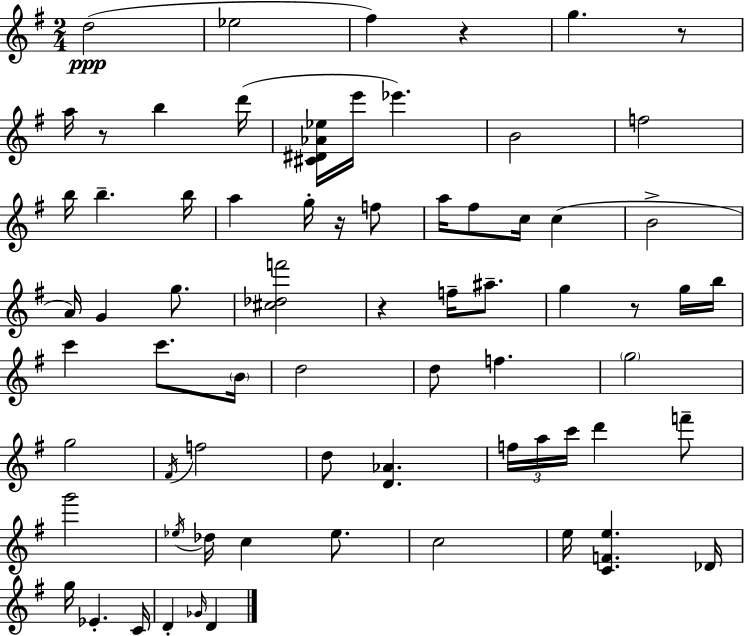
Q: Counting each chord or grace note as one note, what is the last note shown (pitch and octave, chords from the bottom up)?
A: D4